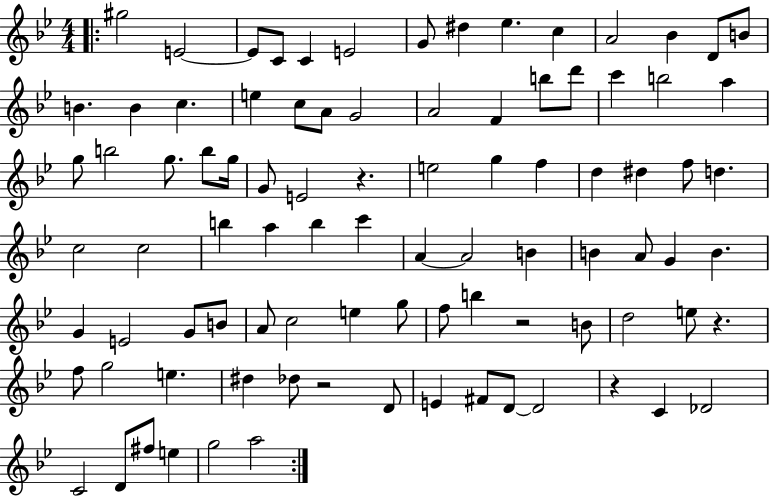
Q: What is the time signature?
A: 4/4